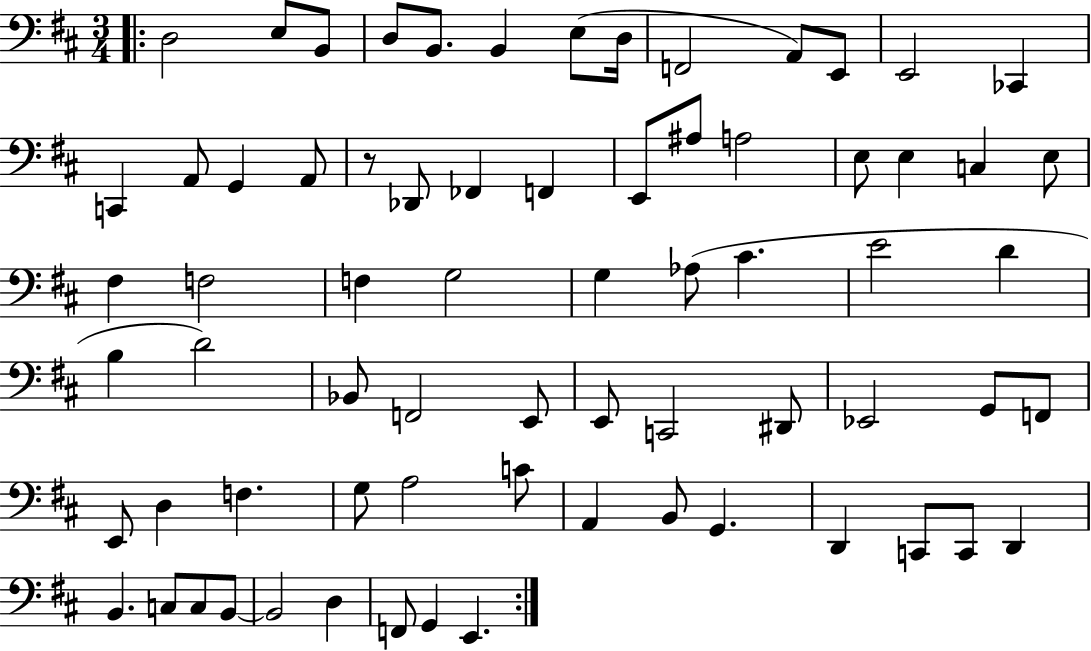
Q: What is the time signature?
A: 3/4